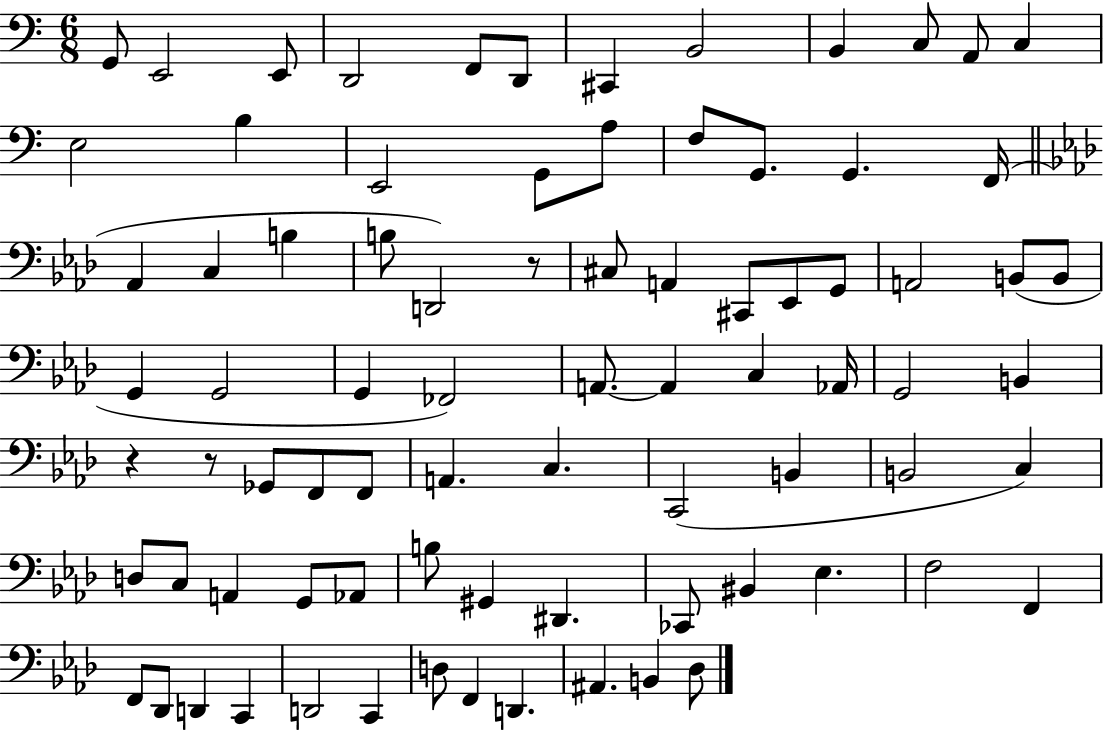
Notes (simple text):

G2/e E2/h E2/e D2/h F2/e D2/e C#2/q B2/h B2/q C3/e A2/e C3/q E3/h B3/q E2/h G2/e A3/e F3/e G2/e. G2/q. F2/s Ab2/q C3/q B3/q B3/e D2/h R/e C#3/e A2/q C#2/e Eb2/e G2/e A2/h B2/e B2/e G2/q G2/h G2/q Fb2/h A2/e. A2/q C3/q Ab2/s G2/h B2/q R/q R/e Gb2/e F2/e F2/e A2/q. C3/q. C2/h B2/q B2/h C3/q D3/e C3/e A2/q G2/e Ab2/e B3/e G#2/q D#2/q. Cb2/e B#2/q Eb3/q. F3/h F2/q F2/e Db2/e D2/q C2/q D2/h C2/q D3/e F2/q D2/q. A#2/q. B2/q Db3/e